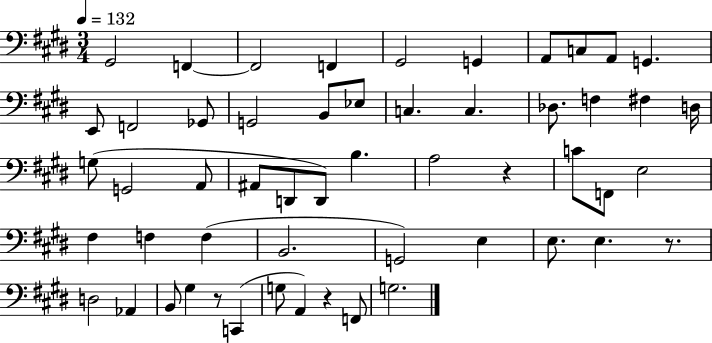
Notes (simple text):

G#2/h F2/q F2/h F2/q G#2/h G2/q A2/e C3/e A2/e G2/q. E2/e F2/h Gb2/e G2/h B2/e Eb3/e C3/q. C3/q. Db3/e. F3/q F#3/q D3/s G3/e G2/h A2/e A#2/e D2/e D2/e B3/q. A3/h R/q C4/e F2/e E3/h F#3/q F3/q F3/q B2/h. G2/h E3/q E3/e. E3/q. R/e. D3/h Ab2/q B2/e G#3/q R/e C2/q G3/e A2/q R/q F2/e G3/h.